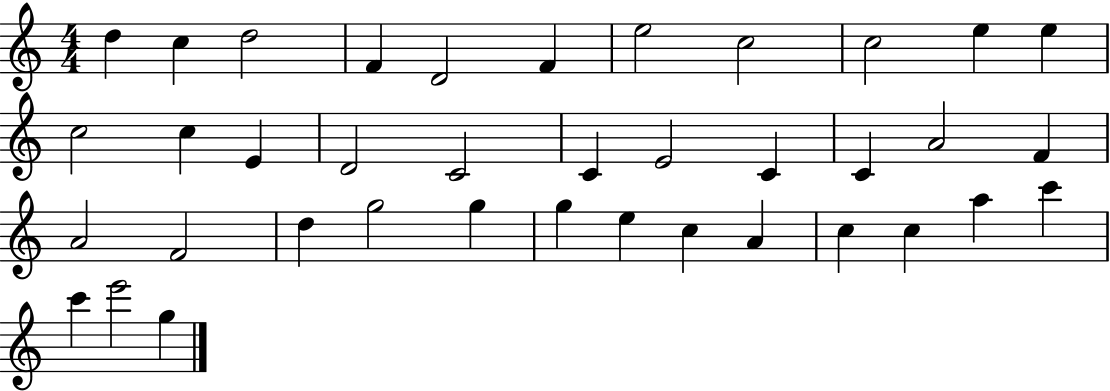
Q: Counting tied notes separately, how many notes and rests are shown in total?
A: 38